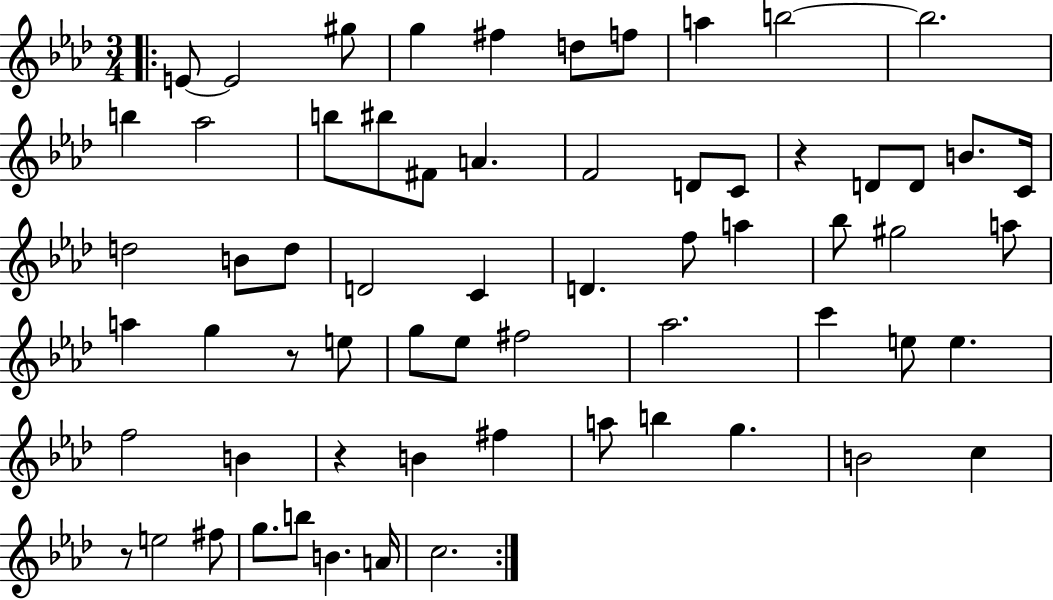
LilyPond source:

{
  \clef treble
  \numericTimeSignature
  \time 3/4
  \key aes \major
  \repeat volta 2 { \bar ".|:" e'8~ e'2 gis''8 | g''4 fis''4 d''8 f''8 | a''4 b''2~ | b''2. | \break b''4 aes''2 | b''8 bis''8 fis'8 a'4. | f'2 d'8 c'8 | r4 d'8 d'8 b'8. c'16 | \break d''2 b'8 d''8 | d'2 c'4 | d'4. f''8 a''4 | bes''8 gis''2 a''8 | \break a''4 g''4 r8 e''8 | g''8 ees''8 fis''2 | aes''2. | c'''4 e''8 e''4. | \break f''2 b'4 | r4 b'4 fis''4 | a''8 b''4 g''4. | b'2 c''4 | \break r8 e''2 fis''8 | g''8. b''8 b'4. a'16 | c''2. | }
}